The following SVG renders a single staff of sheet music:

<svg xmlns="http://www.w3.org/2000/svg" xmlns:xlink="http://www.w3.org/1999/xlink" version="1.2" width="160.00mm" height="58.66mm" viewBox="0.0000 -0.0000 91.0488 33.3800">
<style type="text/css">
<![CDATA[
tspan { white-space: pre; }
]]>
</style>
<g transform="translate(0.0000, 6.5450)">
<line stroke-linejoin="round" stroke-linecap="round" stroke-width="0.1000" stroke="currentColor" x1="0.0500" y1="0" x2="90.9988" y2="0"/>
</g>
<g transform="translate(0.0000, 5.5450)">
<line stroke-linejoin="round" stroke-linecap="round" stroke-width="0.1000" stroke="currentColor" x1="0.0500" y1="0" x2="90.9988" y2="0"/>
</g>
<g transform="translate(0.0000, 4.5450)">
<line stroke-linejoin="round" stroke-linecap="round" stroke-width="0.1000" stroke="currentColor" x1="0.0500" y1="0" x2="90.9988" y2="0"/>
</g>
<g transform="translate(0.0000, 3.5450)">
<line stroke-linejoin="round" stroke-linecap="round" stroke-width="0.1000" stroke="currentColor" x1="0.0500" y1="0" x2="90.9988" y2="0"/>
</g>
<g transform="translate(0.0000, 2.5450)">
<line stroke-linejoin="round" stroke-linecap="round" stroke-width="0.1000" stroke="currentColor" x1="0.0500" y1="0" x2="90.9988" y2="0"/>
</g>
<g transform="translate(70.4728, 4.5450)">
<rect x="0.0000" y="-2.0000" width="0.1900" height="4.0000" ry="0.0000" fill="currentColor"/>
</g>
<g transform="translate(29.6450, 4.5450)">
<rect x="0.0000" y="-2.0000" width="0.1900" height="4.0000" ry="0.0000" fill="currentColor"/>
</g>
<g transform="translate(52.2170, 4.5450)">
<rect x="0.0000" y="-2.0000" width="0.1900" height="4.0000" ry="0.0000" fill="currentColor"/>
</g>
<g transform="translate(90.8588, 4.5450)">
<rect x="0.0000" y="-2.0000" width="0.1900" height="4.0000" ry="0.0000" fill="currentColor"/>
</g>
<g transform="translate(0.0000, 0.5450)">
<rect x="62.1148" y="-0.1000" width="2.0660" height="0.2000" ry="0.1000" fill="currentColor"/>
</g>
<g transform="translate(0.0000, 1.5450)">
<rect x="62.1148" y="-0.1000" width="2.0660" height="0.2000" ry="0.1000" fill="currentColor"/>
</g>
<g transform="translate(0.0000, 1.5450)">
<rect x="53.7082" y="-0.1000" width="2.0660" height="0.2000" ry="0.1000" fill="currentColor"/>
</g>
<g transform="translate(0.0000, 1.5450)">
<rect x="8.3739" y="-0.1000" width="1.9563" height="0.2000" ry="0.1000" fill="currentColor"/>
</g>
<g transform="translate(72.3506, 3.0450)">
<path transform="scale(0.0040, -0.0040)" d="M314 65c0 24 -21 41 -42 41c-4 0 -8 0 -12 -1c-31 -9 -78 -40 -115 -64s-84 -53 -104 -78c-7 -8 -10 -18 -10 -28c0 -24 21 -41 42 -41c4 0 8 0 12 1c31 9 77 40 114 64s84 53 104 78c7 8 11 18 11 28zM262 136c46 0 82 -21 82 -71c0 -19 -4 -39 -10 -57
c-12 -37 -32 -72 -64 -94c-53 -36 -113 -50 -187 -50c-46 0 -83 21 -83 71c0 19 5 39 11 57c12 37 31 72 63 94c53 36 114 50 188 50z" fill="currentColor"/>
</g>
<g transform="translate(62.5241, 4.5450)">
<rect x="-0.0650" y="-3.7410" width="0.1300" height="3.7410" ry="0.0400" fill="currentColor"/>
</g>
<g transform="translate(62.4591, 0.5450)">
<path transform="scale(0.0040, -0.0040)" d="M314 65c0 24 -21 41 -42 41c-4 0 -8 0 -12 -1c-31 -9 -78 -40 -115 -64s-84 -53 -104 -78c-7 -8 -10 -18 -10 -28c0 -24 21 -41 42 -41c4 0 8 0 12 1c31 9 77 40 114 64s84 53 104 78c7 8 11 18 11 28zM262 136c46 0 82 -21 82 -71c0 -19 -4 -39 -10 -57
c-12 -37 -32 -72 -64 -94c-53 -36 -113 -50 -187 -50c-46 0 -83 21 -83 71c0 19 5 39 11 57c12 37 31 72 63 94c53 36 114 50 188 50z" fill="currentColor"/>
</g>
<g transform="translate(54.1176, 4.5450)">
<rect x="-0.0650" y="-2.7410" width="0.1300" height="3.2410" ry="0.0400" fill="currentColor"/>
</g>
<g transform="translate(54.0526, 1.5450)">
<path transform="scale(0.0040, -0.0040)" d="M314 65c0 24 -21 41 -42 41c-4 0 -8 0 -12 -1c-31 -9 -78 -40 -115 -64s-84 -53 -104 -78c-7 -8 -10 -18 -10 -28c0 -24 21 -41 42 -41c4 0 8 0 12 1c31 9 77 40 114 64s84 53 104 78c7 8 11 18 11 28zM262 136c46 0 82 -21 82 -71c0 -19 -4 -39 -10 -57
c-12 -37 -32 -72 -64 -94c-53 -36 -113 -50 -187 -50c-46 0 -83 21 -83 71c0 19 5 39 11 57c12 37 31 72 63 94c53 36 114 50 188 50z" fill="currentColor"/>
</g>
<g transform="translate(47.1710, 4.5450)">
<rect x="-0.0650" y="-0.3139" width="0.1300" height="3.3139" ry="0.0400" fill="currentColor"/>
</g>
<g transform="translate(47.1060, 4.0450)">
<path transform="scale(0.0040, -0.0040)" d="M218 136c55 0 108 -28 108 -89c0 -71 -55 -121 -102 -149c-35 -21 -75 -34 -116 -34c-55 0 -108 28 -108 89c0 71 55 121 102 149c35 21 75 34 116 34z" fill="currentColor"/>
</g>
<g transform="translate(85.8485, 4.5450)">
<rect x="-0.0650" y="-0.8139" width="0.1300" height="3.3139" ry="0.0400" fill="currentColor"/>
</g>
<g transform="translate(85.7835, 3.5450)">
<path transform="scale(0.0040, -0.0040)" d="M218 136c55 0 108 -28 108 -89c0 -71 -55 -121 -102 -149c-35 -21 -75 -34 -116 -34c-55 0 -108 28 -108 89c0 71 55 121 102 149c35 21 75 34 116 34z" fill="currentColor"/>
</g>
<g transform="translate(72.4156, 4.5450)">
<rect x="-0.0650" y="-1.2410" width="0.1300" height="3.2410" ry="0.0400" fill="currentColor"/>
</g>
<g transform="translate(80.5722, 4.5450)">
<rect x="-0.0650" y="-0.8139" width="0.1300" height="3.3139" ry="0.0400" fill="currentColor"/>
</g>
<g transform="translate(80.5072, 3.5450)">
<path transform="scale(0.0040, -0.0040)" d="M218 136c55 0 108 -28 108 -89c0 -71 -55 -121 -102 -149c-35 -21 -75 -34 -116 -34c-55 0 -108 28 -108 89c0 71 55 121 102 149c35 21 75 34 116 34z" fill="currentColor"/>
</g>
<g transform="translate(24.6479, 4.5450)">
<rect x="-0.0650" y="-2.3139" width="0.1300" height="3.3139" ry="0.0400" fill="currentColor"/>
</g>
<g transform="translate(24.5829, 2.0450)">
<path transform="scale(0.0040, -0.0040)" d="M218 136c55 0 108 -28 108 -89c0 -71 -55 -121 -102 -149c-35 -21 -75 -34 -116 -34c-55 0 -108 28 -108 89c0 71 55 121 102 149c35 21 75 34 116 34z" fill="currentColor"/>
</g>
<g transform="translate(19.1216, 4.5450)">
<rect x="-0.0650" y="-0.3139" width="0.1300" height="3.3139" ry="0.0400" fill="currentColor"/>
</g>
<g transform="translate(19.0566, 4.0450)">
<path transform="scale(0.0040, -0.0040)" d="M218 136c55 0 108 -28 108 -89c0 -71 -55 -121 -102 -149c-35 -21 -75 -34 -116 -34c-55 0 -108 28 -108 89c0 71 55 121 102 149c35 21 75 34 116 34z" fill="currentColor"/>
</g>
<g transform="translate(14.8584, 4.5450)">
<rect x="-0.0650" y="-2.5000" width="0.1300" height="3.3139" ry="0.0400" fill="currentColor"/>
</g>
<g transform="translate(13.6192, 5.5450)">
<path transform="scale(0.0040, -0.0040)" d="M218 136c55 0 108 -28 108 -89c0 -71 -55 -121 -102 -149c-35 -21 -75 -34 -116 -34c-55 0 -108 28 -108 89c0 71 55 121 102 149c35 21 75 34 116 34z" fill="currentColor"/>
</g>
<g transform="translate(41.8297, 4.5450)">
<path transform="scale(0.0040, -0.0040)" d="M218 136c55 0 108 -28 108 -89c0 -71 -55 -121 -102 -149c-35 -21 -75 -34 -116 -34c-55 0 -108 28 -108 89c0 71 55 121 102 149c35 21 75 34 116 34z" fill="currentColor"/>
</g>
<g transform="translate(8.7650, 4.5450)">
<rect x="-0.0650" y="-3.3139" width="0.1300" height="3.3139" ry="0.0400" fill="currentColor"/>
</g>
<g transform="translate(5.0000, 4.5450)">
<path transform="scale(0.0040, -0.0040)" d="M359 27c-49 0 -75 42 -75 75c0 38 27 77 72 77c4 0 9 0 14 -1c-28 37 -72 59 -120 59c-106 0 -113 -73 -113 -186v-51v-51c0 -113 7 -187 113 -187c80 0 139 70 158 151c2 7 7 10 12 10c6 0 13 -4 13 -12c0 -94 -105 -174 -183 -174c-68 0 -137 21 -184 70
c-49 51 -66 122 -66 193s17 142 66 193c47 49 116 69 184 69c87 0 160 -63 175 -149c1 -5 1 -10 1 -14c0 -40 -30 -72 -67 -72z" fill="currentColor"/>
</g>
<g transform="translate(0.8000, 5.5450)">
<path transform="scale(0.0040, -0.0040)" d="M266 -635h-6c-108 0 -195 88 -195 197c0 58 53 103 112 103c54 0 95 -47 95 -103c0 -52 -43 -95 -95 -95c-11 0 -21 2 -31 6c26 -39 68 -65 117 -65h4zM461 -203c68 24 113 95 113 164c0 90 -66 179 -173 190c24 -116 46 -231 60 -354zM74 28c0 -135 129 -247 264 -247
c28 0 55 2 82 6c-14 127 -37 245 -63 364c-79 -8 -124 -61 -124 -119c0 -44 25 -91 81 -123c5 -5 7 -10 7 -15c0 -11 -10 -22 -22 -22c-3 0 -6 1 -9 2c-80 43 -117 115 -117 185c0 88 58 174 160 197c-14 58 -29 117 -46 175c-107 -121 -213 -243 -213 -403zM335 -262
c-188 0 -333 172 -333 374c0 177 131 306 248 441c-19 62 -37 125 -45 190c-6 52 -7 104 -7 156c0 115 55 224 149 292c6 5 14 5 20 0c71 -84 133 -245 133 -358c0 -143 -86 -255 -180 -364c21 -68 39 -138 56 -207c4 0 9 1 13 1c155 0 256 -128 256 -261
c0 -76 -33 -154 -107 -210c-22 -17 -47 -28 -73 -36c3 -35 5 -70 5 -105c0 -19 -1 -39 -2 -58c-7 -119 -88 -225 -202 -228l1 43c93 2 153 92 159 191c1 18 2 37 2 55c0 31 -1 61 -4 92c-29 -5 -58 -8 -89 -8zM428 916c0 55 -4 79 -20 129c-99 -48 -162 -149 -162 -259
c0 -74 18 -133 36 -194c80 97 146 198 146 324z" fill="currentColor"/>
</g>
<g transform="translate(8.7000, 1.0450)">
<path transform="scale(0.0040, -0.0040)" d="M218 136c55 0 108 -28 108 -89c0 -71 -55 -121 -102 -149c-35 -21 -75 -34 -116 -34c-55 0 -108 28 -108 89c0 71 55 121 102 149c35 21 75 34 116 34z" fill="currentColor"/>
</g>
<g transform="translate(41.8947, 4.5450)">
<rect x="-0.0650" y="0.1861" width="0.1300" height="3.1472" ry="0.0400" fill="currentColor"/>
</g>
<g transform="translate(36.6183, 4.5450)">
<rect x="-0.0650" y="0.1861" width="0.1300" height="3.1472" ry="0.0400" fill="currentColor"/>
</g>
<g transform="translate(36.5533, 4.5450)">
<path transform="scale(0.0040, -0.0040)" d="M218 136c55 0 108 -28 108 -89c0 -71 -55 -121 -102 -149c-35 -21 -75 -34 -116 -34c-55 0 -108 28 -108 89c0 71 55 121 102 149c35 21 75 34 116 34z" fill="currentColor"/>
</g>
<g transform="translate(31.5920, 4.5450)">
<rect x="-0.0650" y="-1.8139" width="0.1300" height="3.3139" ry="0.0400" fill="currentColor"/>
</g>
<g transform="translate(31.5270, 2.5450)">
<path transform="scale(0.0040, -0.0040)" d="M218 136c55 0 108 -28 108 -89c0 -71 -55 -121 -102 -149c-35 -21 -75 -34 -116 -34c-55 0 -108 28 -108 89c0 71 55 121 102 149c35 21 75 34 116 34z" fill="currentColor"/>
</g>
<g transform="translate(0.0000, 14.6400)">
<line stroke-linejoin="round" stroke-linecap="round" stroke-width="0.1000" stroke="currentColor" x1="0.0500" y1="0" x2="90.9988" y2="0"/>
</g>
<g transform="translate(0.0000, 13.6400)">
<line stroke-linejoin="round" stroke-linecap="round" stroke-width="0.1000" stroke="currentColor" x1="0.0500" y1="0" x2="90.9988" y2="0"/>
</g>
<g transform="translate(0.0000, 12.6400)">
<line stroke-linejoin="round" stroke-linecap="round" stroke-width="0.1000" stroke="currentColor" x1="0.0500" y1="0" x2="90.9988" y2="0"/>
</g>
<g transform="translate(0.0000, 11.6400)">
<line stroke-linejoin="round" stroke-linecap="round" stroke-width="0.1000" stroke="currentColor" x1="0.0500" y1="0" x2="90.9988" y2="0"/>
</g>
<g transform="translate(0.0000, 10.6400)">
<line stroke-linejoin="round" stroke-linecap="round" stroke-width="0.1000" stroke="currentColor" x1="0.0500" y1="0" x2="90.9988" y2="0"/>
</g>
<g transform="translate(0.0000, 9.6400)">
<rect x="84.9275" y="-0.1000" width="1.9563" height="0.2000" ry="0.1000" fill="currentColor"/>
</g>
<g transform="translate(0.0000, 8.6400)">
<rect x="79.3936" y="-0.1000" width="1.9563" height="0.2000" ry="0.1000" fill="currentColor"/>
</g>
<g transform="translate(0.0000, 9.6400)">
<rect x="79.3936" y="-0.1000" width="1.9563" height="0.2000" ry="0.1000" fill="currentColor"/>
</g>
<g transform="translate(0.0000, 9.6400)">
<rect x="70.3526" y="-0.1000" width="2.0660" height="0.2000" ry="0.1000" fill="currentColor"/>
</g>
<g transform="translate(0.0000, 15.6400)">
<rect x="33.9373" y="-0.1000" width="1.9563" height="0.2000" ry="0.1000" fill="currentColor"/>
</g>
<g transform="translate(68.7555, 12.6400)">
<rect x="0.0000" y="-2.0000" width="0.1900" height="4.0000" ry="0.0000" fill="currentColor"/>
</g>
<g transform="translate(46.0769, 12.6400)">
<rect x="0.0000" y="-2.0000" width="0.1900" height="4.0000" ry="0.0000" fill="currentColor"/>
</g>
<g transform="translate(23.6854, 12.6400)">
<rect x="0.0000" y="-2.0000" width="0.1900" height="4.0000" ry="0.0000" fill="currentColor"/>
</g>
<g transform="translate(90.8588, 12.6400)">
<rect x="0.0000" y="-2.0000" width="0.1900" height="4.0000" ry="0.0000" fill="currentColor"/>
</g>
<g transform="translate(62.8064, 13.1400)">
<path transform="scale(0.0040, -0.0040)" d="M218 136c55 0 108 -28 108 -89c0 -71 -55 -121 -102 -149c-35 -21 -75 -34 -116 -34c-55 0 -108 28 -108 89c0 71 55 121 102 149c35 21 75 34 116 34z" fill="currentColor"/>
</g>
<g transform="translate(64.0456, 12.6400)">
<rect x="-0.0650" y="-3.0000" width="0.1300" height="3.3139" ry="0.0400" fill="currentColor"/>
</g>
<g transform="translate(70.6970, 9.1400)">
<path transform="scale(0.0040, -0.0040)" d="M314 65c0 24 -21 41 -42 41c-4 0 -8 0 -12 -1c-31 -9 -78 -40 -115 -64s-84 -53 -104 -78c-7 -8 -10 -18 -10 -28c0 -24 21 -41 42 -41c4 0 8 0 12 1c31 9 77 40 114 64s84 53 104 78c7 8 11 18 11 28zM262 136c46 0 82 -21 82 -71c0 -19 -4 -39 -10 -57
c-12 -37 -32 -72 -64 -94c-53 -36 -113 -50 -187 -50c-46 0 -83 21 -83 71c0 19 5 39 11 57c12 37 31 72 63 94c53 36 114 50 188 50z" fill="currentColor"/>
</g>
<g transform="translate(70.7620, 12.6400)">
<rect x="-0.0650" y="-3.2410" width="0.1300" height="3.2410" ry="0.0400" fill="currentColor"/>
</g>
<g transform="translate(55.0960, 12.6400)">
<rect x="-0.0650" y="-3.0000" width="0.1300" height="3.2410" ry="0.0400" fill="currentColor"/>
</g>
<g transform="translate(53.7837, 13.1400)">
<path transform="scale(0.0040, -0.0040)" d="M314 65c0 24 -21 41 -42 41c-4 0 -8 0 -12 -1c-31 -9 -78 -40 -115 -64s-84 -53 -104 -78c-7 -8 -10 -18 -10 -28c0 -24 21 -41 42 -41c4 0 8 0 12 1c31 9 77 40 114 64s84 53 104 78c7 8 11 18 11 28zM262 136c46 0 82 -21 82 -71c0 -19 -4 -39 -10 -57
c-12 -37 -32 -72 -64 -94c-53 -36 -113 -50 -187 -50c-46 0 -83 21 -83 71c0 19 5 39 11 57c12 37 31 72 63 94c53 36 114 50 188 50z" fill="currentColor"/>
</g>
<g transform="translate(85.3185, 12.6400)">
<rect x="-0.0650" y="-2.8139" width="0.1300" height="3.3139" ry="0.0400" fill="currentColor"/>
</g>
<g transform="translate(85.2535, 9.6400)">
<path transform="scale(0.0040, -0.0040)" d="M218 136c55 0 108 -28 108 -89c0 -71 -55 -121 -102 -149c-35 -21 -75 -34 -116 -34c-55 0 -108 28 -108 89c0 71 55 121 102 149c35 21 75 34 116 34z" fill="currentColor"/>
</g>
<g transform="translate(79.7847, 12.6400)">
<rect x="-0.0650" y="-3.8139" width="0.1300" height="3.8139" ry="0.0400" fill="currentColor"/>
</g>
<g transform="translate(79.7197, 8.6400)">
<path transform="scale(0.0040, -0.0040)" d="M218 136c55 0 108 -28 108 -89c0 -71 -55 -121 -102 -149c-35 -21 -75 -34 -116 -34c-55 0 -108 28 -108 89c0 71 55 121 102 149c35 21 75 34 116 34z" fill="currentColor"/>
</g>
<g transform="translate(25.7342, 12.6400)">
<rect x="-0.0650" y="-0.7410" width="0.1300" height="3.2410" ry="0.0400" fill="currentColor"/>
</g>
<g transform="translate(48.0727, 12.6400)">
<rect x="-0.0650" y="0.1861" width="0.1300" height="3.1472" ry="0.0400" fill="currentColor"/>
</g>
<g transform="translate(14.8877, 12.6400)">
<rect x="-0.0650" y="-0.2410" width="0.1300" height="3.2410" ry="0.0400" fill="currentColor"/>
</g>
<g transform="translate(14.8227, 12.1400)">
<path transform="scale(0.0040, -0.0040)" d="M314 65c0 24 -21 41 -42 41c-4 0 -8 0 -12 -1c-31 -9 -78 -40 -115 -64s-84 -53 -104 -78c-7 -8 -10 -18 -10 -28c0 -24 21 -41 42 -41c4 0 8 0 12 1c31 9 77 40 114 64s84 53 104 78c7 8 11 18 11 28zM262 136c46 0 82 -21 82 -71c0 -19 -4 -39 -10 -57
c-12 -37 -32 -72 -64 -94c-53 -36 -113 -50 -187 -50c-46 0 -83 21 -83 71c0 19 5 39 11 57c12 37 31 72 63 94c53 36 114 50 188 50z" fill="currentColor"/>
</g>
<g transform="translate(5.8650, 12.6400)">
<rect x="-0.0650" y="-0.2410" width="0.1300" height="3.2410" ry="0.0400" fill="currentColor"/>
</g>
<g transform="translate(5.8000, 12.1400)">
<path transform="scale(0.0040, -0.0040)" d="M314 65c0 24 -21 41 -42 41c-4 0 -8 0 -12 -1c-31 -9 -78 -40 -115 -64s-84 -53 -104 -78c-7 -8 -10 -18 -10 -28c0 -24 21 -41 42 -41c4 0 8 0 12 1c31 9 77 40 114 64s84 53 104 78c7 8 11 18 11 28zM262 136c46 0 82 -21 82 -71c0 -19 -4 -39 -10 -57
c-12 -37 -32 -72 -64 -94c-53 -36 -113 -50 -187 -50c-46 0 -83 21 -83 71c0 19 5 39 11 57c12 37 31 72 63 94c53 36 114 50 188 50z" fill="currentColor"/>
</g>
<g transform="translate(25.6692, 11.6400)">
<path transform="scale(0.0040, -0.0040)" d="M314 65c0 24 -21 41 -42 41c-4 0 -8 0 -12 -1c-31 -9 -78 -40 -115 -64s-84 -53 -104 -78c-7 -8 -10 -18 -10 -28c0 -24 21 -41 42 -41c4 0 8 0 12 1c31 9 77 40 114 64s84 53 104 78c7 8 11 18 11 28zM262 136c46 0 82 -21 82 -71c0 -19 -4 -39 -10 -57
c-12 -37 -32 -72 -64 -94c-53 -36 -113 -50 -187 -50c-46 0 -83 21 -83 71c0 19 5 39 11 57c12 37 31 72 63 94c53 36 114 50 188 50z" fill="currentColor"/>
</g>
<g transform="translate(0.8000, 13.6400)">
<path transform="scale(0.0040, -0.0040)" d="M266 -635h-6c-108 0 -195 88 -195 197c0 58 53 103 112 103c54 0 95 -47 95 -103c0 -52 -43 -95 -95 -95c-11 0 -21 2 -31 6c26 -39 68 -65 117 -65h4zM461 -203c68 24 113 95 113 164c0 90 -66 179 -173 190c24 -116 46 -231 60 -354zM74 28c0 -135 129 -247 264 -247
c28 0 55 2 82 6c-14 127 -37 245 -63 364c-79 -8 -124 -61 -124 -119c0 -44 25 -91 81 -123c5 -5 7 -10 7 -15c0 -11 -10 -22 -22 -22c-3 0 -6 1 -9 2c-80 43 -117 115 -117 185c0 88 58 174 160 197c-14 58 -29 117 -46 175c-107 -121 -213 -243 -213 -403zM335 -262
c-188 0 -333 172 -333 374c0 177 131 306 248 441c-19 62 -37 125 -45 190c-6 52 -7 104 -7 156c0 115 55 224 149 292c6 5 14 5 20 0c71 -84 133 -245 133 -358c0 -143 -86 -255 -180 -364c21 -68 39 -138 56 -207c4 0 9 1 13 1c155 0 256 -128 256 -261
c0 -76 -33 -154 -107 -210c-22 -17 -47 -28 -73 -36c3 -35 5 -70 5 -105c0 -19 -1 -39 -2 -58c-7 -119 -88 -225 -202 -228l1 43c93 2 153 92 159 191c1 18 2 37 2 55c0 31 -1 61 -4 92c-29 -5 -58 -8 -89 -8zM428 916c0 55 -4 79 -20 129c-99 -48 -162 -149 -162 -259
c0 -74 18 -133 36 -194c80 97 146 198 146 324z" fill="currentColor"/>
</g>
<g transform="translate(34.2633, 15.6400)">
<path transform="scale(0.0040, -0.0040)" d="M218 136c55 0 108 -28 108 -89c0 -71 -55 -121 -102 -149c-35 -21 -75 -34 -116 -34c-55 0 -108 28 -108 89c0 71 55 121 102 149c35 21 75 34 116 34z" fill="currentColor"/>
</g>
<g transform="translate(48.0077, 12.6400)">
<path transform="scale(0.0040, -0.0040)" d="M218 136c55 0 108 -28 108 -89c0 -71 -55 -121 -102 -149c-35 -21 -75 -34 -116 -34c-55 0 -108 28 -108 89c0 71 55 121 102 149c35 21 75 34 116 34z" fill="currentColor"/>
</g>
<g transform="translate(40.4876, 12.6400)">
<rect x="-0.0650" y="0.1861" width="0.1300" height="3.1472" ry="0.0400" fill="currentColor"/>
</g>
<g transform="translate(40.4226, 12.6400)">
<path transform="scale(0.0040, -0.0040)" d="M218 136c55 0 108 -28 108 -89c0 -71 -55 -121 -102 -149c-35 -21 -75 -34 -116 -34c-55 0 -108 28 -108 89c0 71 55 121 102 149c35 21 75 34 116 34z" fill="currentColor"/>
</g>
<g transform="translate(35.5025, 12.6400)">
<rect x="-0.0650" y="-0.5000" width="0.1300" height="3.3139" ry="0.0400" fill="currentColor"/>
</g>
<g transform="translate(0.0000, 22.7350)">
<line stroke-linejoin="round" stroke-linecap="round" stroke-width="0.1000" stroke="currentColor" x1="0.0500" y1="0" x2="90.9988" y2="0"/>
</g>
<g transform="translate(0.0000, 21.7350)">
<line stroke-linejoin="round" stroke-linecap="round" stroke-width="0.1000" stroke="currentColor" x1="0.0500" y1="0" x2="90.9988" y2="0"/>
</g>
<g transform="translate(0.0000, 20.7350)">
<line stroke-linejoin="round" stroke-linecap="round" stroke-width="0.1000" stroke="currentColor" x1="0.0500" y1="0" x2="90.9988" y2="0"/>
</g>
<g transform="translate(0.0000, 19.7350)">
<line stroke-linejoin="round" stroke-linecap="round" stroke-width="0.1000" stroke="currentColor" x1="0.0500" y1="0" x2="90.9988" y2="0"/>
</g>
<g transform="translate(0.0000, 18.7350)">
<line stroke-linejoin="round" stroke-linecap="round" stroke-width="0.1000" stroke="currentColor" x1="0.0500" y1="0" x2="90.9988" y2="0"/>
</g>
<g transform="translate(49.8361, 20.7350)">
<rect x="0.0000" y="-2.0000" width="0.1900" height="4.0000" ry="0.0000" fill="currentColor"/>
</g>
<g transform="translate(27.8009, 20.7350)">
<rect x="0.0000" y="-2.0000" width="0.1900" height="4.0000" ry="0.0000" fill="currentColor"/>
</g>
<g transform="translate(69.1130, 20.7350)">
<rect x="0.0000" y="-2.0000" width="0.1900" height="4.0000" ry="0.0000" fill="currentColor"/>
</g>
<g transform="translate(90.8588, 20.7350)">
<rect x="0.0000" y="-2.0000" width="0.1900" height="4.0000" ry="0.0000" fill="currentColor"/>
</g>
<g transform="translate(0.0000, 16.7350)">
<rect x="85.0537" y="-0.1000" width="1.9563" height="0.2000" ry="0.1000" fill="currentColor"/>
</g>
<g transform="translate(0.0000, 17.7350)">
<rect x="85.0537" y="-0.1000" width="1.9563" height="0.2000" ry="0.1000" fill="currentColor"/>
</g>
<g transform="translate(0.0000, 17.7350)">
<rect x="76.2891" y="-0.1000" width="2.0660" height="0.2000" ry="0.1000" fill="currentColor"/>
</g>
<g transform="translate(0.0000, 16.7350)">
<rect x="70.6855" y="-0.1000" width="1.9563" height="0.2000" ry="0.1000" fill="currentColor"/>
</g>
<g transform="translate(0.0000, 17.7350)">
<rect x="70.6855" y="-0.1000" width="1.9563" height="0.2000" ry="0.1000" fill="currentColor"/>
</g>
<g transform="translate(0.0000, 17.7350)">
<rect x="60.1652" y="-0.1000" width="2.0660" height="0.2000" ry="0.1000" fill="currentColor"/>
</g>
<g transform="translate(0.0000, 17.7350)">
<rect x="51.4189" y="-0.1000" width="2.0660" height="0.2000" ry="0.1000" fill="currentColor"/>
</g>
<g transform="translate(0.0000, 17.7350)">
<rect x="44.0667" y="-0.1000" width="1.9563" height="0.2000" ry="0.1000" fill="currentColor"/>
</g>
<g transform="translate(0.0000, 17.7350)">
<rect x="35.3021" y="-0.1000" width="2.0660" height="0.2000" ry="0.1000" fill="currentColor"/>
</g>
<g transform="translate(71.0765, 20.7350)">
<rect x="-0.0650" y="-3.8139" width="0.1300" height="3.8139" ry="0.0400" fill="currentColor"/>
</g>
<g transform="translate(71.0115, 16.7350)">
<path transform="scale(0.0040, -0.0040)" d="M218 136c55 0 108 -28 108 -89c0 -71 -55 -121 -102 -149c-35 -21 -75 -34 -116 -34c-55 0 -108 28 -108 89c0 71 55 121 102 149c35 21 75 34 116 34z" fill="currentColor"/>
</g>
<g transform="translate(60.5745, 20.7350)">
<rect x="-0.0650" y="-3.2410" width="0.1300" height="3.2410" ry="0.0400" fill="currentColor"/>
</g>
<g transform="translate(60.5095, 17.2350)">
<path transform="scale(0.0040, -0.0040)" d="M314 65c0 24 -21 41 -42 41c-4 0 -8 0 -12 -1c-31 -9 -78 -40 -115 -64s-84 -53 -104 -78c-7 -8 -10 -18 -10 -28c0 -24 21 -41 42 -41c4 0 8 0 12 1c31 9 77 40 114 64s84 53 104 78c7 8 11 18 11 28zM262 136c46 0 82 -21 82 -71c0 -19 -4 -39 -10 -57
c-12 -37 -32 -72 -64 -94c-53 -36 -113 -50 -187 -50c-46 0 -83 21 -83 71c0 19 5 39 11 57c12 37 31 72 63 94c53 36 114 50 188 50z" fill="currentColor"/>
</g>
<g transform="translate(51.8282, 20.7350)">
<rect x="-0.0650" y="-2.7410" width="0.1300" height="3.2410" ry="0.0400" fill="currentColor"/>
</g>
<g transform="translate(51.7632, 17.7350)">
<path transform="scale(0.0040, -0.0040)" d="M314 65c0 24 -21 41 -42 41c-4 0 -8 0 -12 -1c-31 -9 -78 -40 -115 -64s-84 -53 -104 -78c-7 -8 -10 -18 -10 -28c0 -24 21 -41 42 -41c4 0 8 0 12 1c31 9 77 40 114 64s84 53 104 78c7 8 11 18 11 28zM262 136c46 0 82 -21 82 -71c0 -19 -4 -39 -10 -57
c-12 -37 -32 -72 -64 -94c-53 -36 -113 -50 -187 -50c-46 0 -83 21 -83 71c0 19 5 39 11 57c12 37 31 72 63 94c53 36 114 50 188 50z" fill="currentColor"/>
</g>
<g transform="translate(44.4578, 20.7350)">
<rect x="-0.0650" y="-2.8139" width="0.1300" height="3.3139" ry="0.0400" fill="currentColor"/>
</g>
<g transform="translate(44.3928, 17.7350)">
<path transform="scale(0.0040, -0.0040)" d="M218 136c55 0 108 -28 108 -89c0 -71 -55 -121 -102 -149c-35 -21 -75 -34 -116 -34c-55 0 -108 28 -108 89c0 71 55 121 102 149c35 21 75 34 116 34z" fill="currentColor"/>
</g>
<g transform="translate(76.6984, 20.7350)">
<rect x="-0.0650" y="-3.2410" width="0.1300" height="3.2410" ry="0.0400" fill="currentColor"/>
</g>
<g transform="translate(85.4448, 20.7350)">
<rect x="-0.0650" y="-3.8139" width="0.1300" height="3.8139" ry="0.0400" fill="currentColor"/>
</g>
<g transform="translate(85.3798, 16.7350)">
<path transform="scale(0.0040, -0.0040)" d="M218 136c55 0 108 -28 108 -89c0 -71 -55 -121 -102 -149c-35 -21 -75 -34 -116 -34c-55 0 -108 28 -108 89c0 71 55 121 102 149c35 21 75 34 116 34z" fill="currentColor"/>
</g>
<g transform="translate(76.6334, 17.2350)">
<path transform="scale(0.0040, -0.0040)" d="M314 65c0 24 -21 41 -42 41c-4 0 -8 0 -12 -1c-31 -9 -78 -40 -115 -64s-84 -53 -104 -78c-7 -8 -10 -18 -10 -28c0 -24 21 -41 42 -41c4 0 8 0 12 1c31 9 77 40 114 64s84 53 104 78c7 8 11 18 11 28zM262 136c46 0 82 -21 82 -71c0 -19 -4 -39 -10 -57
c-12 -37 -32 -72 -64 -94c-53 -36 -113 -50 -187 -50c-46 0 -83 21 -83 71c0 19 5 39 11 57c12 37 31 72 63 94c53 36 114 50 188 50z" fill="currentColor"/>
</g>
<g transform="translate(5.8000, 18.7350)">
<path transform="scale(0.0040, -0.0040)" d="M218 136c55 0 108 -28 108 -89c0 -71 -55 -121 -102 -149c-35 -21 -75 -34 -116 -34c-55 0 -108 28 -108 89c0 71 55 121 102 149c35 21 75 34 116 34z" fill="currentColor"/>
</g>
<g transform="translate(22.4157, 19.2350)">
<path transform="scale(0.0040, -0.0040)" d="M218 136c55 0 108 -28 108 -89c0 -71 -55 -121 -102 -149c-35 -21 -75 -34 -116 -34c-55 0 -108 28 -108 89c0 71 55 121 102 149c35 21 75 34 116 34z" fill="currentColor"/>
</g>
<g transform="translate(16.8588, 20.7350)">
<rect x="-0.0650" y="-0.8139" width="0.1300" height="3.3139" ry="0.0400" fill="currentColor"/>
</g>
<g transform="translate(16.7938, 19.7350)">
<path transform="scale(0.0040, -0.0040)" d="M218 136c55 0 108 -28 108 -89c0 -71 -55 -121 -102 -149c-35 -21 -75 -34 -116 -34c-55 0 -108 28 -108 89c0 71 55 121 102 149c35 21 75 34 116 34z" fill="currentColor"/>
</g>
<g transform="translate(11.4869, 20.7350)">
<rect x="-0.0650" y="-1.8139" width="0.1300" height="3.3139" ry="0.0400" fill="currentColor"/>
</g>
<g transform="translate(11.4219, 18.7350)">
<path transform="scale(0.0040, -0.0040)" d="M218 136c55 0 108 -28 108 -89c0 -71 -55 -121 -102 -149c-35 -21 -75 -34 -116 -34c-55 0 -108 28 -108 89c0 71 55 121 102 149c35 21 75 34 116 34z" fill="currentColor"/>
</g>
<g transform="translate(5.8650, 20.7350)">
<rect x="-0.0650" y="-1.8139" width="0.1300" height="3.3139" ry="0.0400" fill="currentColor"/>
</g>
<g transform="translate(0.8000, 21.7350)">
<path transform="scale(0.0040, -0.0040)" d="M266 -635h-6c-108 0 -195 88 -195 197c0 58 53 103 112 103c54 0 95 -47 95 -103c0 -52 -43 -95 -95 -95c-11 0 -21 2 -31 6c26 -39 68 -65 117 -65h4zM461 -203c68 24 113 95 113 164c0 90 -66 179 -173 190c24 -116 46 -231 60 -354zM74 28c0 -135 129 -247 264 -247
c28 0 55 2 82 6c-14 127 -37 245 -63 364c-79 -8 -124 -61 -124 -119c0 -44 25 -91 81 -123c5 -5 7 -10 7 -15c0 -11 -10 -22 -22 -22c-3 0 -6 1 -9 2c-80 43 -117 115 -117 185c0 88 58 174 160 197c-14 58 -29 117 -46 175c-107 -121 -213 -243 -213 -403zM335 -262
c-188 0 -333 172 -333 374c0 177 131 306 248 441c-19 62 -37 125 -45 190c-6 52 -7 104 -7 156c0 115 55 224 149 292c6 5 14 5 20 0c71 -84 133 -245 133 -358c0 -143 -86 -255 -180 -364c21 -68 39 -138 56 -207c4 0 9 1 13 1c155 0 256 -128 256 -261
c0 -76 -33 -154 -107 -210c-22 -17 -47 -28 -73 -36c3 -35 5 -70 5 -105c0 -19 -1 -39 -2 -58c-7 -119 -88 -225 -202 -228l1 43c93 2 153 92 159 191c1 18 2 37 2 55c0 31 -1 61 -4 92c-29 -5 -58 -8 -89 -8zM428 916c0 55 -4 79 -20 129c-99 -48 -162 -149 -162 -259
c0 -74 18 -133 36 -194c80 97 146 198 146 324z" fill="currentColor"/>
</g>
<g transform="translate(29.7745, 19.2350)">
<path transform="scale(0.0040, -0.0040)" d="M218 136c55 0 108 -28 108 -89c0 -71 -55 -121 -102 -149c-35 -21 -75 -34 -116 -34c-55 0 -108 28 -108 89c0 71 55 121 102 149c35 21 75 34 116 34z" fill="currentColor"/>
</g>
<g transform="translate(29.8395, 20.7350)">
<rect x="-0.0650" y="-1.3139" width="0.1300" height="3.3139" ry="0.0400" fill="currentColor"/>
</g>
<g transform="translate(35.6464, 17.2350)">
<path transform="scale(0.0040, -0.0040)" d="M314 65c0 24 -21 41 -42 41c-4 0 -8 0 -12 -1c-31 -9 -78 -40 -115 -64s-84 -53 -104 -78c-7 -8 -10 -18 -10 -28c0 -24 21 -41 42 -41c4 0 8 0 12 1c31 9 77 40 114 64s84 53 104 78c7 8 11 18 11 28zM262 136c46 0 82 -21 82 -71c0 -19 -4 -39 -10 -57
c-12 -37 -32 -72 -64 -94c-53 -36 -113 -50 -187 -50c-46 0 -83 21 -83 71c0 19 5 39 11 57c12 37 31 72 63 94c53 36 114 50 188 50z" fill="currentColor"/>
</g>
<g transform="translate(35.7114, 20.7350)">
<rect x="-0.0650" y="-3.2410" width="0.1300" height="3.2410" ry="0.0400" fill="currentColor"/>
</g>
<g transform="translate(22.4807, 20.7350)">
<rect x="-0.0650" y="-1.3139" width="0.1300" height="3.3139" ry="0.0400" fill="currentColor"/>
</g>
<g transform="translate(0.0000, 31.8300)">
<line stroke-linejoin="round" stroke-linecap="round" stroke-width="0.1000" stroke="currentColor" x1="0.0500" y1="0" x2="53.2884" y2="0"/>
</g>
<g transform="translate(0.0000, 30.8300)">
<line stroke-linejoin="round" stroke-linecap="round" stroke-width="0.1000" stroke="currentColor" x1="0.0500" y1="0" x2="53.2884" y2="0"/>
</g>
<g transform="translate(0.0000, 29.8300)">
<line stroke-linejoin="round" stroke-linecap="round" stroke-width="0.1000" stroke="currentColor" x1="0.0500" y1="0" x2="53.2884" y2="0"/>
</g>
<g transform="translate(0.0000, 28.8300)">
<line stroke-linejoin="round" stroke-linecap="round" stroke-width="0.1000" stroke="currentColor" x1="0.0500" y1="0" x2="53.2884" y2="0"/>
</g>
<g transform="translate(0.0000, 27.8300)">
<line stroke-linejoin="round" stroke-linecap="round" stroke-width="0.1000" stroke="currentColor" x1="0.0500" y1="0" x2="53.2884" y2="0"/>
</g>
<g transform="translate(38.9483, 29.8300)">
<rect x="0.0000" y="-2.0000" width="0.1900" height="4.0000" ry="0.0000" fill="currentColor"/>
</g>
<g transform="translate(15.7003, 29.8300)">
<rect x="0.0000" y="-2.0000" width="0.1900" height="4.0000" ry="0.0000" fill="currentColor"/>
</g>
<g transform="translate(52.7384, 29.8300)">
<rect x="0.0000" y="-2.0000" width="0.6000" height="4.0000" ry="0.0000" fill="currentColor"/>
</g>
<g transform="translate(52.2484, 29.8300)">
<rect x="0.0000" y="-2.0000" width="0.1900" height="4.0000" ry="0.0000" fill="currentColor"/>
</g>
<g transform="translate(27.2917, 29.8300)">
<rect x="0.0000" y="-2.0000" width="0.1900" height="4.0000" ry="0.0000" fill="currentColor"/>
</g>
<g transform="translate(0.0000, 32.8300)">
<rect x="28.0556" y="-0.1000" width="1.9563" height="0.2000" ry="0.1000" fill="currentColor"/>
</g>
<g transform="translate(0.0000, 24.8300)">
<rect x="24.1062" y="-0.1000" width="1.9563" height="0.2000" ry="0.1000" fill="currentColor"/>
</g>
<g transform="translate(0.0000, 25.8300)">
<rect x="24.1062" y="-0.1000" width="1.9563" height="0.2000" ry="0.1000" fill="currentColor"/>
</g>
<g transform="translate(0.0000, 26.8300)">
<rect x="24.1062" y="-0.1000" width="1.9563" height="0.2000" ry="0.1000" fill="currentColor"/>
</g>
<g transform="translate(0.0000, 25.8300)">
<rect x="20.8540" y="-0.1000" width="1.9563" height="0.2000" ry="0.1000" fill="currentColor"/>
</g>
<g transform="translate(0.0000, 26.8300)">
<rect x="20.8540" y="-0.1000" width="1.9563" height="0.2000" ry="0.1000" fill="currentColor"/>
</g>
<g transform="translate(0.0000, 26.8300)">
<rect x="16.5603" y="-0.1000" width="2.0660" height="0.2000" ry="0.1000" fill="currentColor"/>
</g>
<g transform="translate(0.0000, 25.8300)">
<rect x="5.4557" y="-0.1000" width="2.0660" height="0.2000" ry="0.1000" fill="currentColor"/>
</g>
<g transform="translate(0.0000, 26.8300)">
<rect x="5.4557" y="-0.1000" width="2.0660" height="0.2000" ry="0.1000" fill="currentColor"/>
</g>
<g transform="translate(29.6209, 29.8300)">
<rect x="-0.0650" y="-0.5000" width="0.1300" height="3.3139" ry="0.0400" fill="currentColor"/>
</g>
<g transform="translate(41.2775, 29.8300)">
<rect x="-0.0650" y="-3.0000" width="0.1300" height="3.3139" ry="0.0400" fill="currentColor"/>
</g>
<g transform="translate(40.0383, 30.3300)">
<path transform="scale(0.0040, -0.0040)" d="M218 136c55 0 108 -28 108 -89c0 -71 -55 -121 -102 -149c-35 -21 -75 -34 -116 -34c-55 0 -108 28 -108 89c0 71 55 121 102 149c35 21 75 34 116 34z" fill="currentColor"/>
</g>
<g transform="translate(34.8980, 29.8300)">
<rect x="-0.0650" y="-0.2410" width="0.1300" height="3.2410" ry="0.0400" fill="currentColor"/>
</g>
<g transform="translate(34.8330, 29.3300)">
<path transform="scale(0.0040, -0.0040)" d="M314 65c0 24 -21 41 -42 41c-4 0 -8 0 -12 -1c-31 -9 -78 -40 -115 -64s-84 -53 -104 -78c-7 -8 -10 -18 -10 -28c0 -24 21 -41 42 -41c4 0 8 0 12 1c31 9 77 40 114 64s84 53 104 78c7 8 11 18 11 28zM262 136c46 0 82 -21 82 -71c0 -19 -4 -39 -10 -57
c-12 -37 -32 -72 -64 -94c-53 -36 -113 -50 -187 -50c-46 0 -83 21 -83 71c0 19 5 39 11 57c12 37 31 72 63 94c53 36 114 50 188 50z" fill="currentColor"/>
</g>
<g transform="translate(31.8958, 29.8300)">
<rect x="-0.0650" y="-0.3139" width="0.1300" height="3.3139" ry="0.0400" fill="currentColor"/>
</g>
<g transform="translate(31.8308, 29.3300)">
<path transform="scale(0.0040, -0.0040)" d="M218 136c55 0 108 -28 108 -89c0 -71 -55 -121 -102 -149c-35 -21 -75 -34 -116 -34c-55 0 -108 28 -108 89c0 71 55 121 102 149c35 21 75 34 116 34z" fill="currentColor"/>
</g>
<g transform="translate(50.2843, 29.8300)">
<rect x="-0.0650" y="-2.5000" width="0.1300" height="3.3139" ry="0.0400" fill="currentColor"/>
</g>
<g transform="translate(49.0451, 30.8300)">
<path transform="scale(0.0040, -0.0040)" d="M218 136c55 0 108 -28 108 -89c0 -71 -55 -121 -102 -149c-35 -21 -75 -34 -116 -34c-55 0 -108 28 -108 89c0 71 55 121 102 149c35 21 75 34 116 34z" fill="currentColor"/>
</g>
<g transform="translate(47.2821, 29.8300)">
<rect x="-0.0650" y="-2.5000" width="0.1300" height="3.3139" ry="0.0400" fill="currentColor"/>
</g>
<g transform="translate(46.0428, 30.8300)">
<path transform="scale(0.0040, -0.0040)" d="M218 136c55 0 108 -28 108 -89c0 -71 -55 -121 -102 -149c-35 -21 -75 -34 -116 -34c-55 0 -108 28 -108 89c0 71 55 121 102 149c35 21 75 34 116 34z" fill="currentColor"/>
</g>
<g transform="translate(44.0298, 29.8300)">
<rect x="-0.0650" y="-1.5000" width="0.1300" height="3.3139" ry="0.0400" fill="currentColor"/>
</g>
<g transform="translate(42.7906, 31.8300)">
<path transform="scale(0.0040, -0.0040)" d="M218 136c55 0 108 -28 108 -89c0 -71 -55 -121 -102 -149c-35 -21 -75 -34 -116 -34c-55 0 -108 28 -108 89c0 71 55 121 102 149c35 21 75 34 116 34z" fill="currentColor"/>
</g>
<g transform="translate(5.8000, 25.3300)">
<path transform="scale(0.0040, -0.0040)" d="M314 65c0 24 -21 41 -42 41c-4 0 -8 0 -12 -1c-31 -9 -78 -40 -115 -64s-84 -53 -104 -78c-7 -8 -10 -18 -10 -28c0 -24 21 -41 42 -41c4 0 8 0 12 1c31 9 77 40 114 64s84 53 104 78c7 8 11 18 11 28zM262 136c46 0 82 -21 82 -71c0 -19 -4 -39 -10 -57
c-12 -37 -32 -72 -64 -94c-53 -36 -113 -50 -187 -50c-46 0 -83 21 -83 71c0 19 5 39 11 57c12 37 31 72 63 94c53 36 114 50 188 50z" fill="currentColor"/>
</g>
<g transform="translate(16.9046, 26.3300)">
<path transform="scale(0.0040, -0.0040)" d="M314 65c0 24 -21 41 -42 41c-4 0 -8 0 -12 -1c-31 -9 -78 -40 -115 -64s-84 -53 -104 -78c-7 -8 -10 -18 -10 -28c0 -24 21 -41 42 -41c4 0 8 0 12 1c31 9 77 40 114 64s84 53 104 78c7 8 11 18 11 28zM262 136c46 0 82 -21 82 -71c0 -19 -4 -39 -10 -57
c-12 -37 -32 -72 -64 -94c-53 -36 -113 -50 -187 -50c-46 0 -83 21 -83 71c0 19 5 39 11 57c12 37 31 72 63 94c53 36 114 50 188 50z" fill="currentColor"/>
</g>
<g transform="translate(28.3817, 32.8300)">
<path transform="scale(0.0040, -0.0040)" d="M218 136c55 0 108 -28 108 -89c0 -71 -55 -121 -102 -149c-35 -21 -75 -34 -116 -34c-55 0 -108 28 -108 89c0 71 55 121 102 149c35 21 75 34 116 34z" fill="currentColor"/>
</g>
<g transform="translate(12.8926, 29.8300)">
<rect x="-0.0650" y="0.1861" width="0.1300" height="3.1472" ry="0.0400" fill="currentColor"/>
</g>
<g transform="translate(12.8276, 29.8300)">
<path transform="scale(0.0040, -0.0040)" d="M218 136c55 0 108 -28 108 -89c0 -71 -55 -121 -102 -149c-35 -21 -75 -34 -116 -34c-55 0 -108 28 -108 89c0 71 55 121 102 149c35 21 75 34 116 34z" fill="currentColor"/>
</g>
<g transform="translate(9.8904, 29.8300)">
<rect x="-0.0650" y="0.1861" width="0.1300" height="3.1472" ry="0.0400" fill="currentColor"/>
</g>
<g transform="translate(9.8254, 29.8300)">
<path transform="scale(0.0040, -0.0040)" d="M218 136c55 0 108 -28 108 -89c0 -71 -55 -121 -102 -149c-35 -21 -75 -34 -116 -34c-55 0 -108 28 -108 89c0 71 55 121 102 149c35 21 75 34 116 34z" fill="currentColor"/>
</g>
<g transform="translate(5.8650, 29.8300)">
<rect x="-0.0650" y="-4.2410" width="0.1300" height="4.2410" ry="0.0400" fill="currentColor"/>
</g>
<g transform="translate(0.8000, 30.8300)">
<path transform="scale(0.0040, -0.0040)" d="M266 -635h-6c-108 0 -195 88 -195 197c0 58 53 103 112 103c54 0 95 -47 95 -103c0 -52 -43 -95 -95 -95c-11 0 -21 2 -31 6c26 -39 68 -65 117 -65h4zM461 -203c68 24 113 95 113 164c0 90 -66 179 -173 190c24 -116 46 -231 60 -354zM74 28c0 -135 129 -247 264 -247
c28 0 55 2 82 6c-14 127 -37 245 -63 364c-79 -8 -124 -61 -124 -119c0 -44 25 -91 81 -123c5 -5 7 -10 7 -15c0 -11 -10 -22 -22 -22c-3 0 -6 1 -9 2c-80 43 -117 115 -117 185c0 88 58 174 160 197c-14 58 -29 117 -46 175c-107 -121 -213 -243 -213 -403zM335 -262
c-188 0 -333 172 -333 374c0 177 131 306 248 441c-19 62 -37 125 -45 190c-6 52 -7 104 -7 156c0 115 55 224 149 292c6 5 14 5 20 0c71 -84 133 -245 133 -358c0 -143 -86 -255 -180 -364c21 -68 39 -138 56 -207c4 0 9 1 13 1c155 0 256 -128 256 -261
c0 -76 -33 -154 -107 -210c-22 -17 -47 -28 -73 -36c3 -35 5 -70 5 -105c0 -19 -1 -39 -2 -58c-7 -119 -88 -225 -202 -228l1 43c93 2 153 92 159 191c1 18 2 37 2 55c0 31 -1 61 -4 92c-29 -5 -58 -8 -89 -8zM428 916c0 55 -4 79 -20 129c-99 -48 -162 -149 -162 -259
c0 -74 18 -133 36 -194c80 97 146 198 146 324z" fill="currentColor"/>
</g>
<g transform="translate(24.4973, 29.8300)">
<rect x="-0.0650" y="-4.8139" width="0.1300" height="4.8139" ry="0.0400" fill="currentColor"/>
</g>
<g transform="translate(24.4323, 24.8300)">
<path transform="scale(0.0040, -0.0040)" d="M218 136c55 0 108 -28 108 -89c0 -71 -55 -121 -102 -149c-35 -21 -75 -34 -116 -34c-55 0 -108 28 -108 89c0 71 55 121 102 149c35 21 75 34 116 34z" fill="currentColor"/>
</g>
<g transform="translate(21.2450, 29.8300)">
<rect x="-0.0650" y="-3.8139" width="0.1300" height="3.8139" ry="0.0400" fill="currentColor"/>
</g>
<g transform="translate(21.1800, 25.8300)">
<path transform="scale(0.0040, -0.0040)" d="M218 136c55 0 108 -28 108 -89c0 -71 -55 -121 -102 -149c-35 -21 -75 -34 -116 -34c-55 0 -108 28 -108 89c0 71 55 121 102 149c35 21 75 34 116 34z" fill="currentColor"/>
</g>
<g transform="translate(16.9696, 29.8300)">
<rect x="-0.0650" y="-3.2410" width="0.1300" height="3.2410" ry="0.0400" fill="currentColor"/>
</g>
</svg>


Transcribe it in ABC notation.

X:1
T:
M:C
L:1/8
K:C
b2 G2 c2 g2 | f2 B2 B2 c2 | a4 c'4 | e4 d2 d2 |
c4 c4 | d4 C2 B2 | B2 A4 A2 | b4 c'2 a2 |
f2 f2 d2 e2 | e2 b4 a2 | a4 b4 | c'2 b4 c'2 |
d'4 B2 B2 | b4 c'2 e'2 | C2 c2 c4 | A2 E2 G2 G2 |]